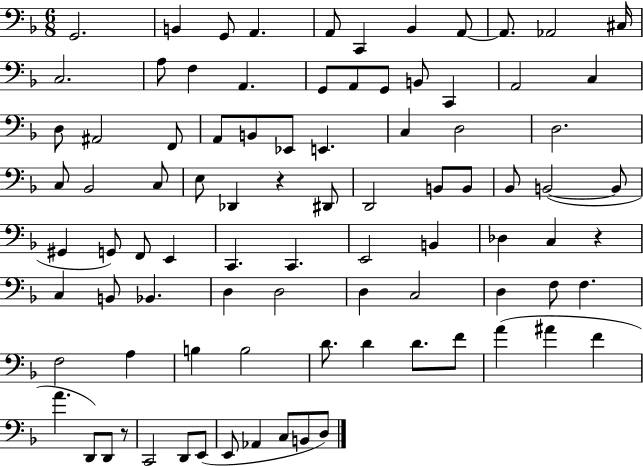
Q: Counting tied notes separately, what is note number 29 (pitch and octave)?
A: E2